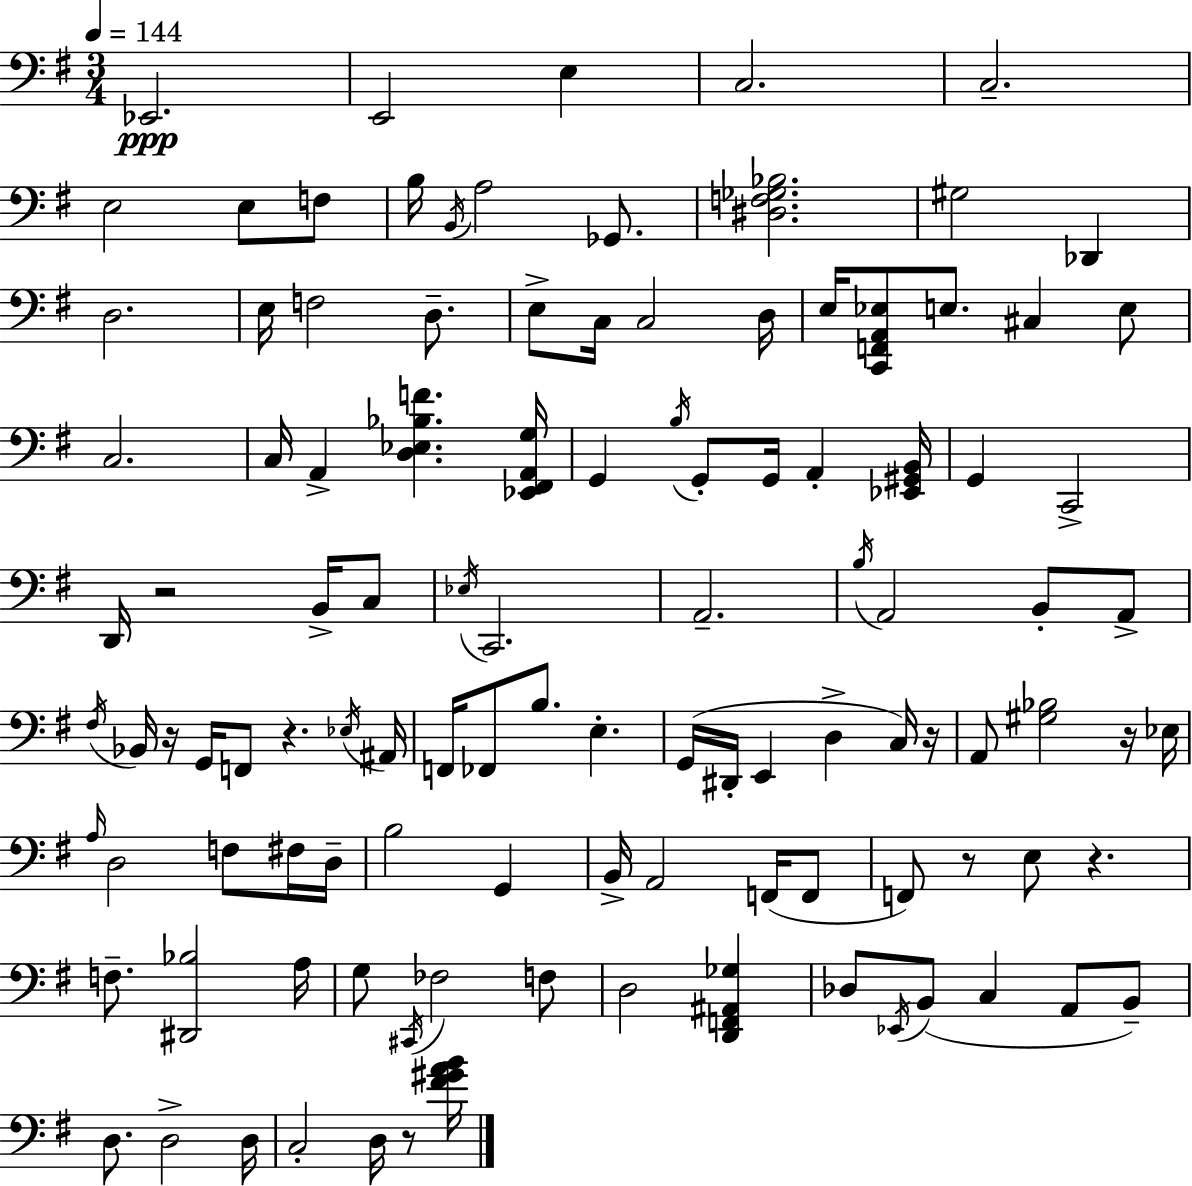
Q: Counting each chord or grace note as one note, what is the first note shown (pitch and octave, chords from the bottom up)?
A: Eb2